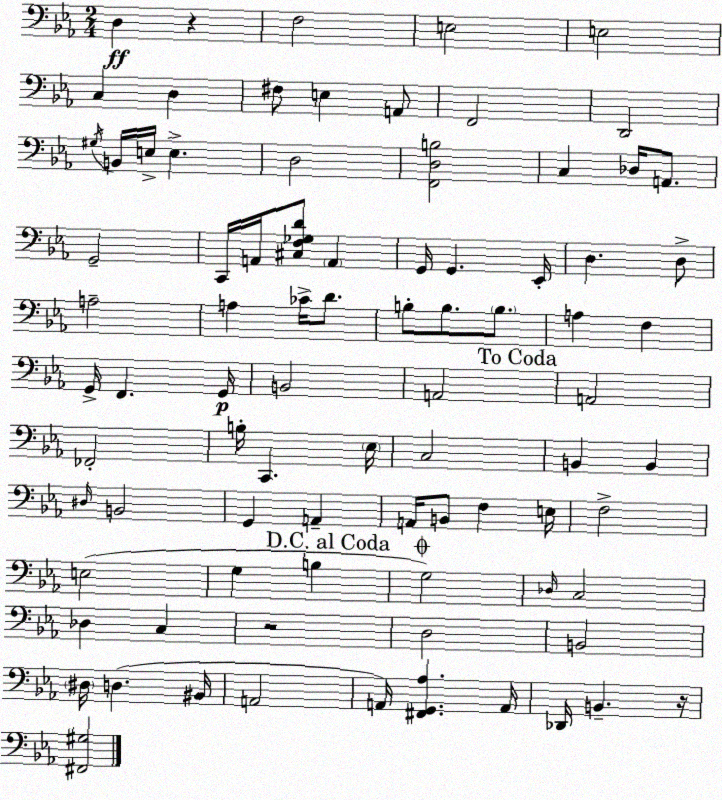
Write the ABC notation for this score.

X:1
T:
M:2/4
L:1/8
K:Cm clef=bass
!ff!D,2 z2 | F,4 | =E,4 | =E,4 |
C,2 D,2 | ^F, =E,2 =A,, | F,,4 | D,,4 |
{/^G,/2} =B,,/2 !accent!=E,/2 !accent!=E,3 | D,4 | [F,,D,=B,]4 | C,2 _D,/2 =A,,3/2 |
!tenuto!G,,4 | C,,/2 =A,,/2 [^C,F,_G,D] =A,,2 | G,,/2 G,,3 .E,,/2 | D,3 !accent!D, |
!tenuto!=A,4 | =A,2 !accent!_C/2 D3/2 | .=B, =B,3/2 =B,3/2 | =A,2 F,2 |
!accent!G,,/2 F,,3 !p!G,,/2 | =B,,4 | =A,,4 "^To Coda"| =A,,4 |
._F,,4 | .=B,/2 C,,3 E,/2 | C,4 | =B,,2 =B,,2 |
{^D,/2} =B,,4 | G,,2 !tenuto!=A,,2 | =A,,/2 =B,, F,2 =E,/2 | !accent!F,4 |
(=E,4 | G,2 =B,2 "^D.C. al Coda"| !coda!G,4) | {_D,/2} C,4 |
_D,2 C,2 | z4 | D,4 | =B,,4 |
^D,/2 (=D,3 ^B,,/2 | =A,,4 | =A,,/2) [^F,,G,,_A,]3 =A,,/2 | _D,,/2 !tenuto!=B,,3 z/2 |
[^F,,^G,]4 |]